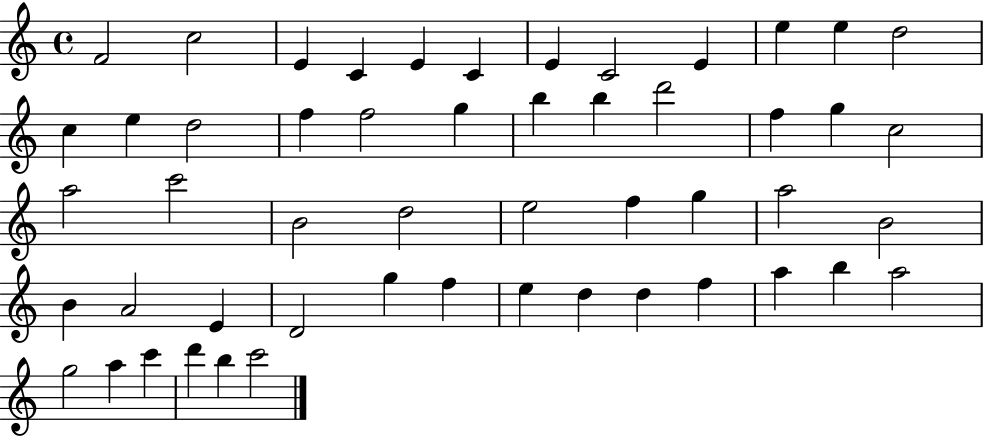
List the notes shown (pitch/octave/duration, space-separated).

F4/h C5/h E4/q C4/q E4/q C4/q E4/q C4/h E4/q E5/q E5/q D5/h C5/q E5/q D5/h F5/q F5/h G5/q B5/q B5/q D6/h F5/q G5/q C5/h A5/h C6/h B4/h D5/h E5/h F5/q G5/q A5/h B4/h B4/q A4/h E4/q D4/h G5/q F5/q E5/q D5/q D5/q F5/q A5/q B5/q A5/h G5/h A5/q C6/q D6/q B5/q C6/h